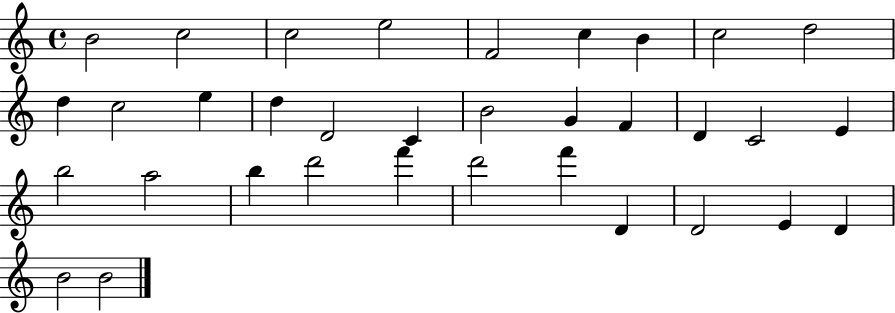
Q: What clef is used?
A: treble